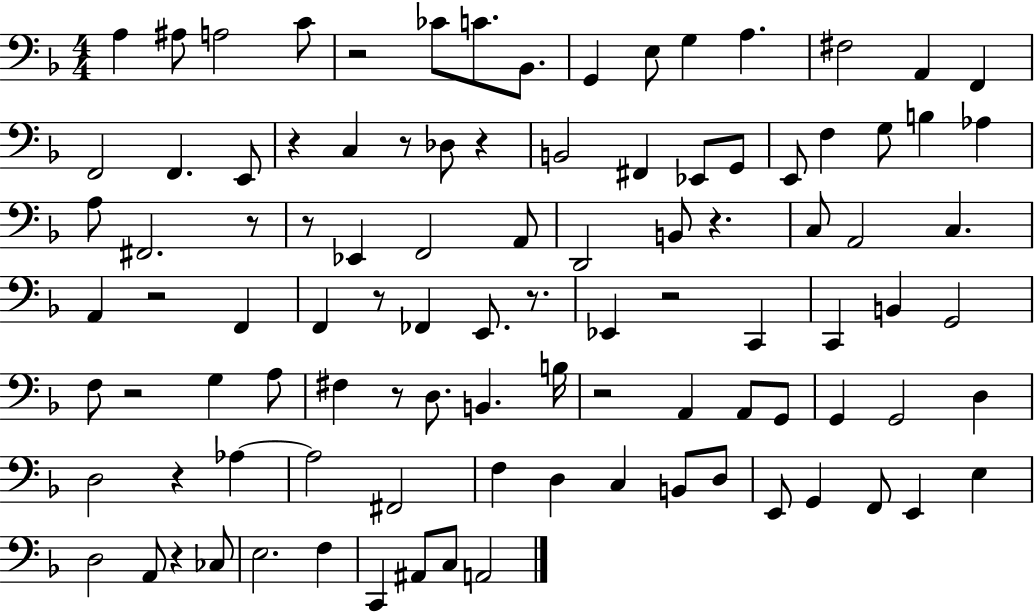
A3/q A#3/e A3/h C4/e R/h Cb4/e C4/e. Bb2/e. G2/q E3/e G3/q A3/q. F#3/h A2/q F2/q F2/h F2/q. E2/e R/q C3/q R/e Db3/e R/q B2/h F#2/q Eb2/e G2/e E2/e F3/q G3/e B3/q Ab3/q A3/e F#2/h. R/e R/e Eb2/q F2/h A2/e D2/h B2/e R/q. C3/e A2/h C3/q. A2/q R/h F2/q F2/q R/e Fb2/q E2/e. R/e. Eb2/q R/h C2/q C2/q B2/q G2/h F3/e R/h G3/q A3/e F#3/q R/e D3/e. B2/q. B3/s R/h A2/q A2/e G2/e G2/q G2/h D3/q D3/h R/q Ab3/q Ab3/h F#2/h F3/q D3/q C3/q B2/e D3/e E2/e G2/q F2/e E2/q E3/q D3/h A2/e R/q Cb3/e E3/h. F3/q C2/q A#2/e C3/e A2/h